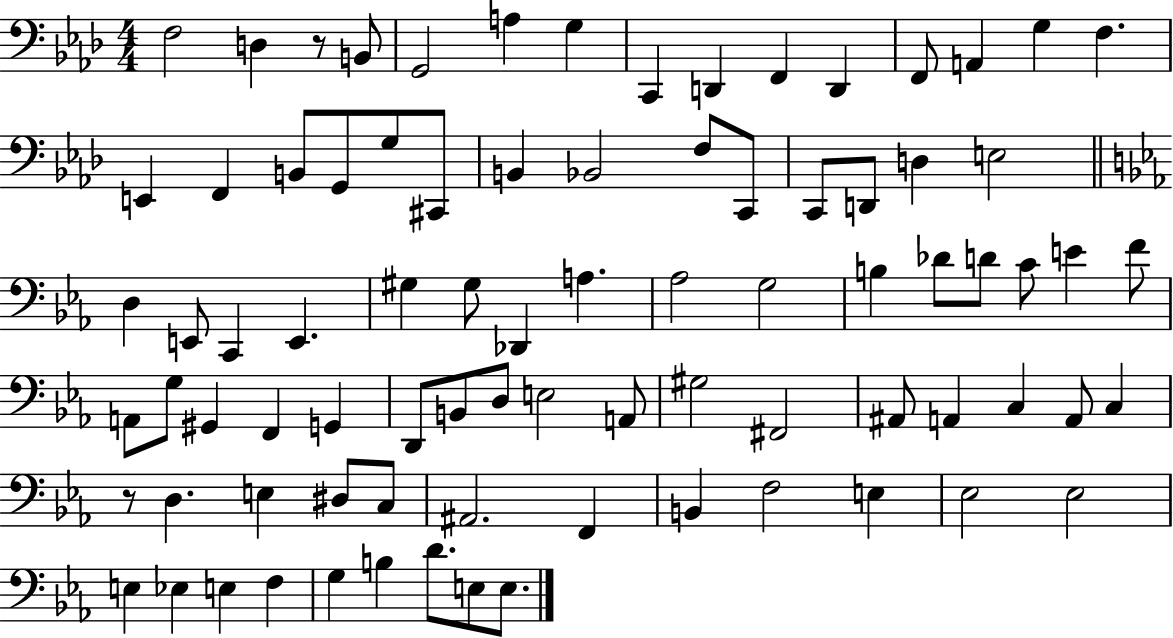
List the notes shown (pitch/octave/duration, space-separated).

F3/h D3/q R/e B2/e G2/h A3/q G3/q C2/q D2/q F2/q D2/q F2/e A2/q G3/q F3/q. E2/q F2/q B2/e G2/e G3/e C#2/e B2/q Bb2/h F3/e C2/e C2/e D2/e D3/q E3/h D3/q E2/e C2/q E2/q. G#3/q G#3/e Db2/q A3/q. Ab3/h G3/h B3/q Db4/e D4/e C4/e E4/q F4/e A2/e G3/e G#2/q F2/q G2/q D2/e B2/e D3/e E3/h A2/e G#3/h F#2/h A#2/e A2/q C3/q A2/e C3/q R/e D3/q. E3/q D#3/e C3/e A#2/h. F2/q B2/q F3/h E3/q Eb3/h Eb3/h E3/q Eb3/q E3/q F3/q G3/q B3/q D4/e. E3/e E3/e.